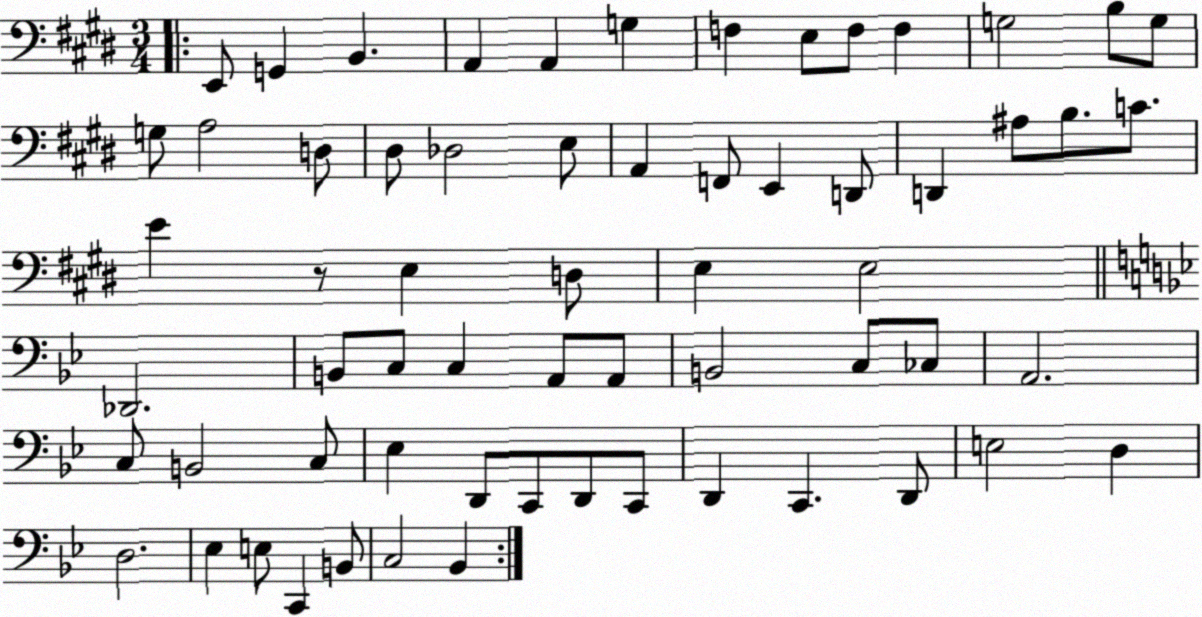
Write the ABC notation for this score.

X:1
T:
M:3/4
L:1/8
K:E clef=bass
|: E,, =G,,2 B,,3 | A,,2 A,,2 =G,2 | =F,2 E, =F, =F,2 | =G,4 B, =G, |
=G, A,4 =D, | D, _D,4 E, | A,,2 =F,, E,,2 =D,, | =D,,2 ^A, B,3/2 =C3/2 |
E2 z E,2 =D, | E,2 E,4 ||
K:Bb clef=bass
_D,,6 | =B,, C, C,2 A,, A,, | =B,,4 C, _C, | A,,6 |
C, =B,,4 C, | E,2 D,, C,, D,, C,, | D,,2 C,,3 D,, | =E,4 D,2 |
D,6 | E,2 =E, C,,2 =B,, | C,4 B,,2 :|